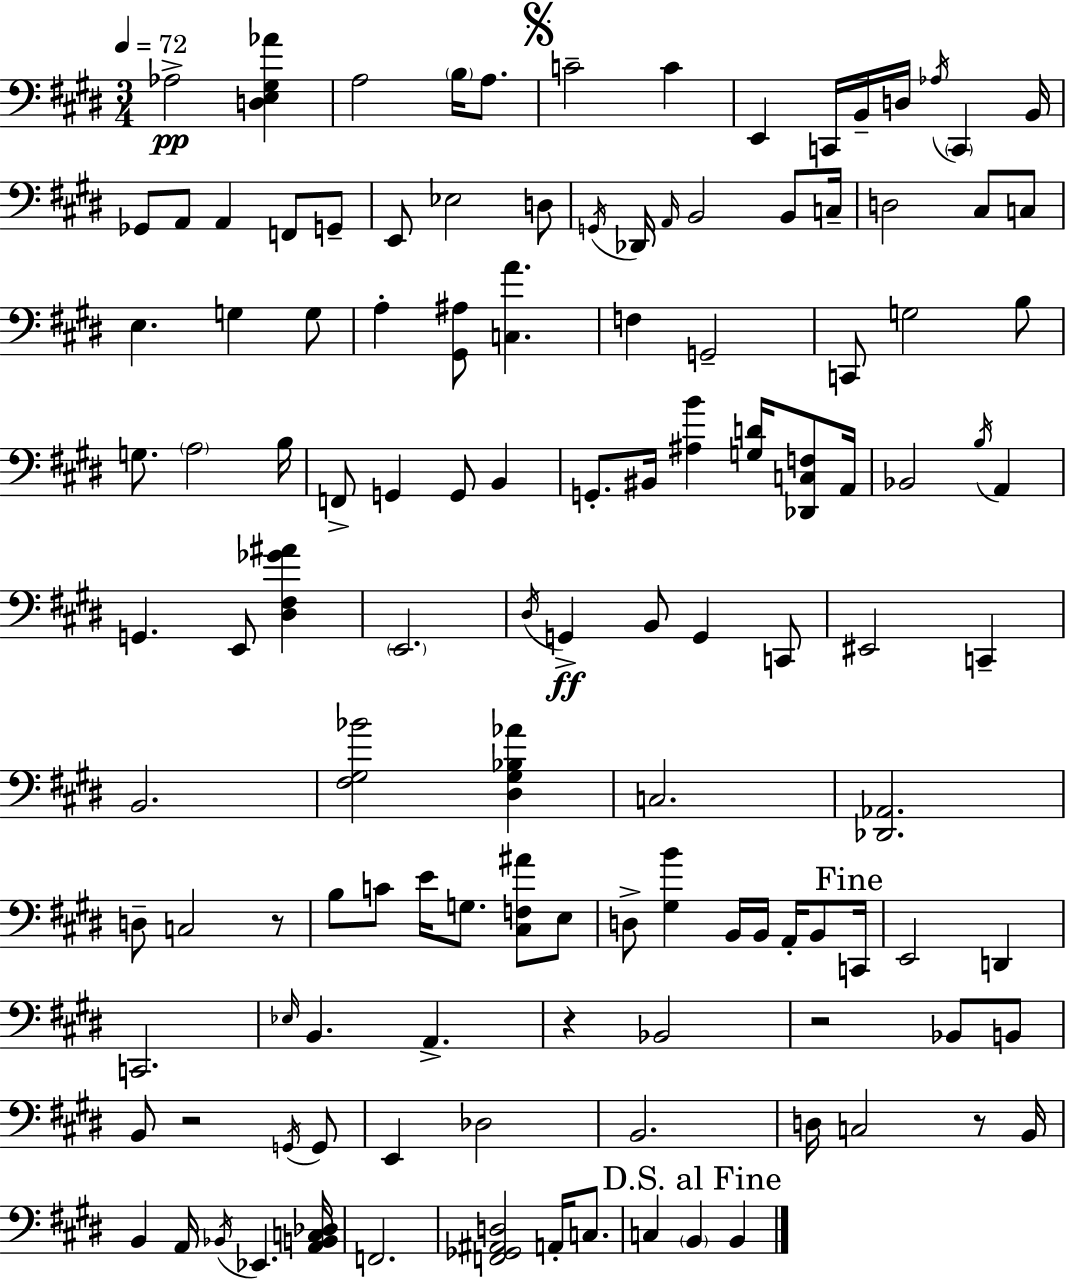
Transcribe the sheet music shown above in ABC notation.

X:1
T:
M:3/4
L:1/8
Q:1/4=72
K:E clef=bass
!pp!!accent!_A,4 [=D,E,G,_A]2 | A,4 B,/2 A,3/2 !segno!| !tenuto!=C4 =C2 | E,,2 =C,,/2 !tenuto!B,,/2 =D,/2 {/_A,/2} =C,,2 B,,/2 |
_G,, A,, A,,2 =F,, !tenuto!=G,, | E,, _E,4 =D, | {/=G,,/2} _D,,/2 {A,,/2} B,,4 B,, !tenuto!=C,/2 | =D,4 C, =C, |
E,3 =G,2 =G, | .A,2 [G,,^A,] [=C,=A]3 | =F,2 !tenuto!=G,,4 | =C,, =G,4 B, |
=G,3/2 A,4 B,/2 | !accent!=F,, =G,,2 =G,, B,,2 | .=G,,3/2 ^B,,/2 [^A,=B]2 [=G,=D]/2 [_D,,=C,=F,] =A,,/2 | _B,,4 {/=B,/2} A,,2 |
=G,,3 E,, [D,F,_G^A]2 | E,,6 | {/D,/2} !ff!!accent!=G,,2 B,, =G,,2 =C,, | ^E,,4 !tenuto!=C,,2 |
B,,6 | [F,G,_B]4 [D,G,_B,_A]2 | =C,6 | [_D,,_A,,]6 |
!tenuto!=D, =C,4 z | B, =C E/2 =G,3/2 [^C,=F,^A] E, | !accent!=D, [G,B]2 B,,/2 B,,/2 .A,,/2 B,, =C,,/2 "^Fine"| E,,4 =D,,2 |
=C,,6 | {_E,/2} B,,3 !accent!A,,3 | z2 _B,,4 | z4 _B,, =B,, |
B,, z4 {/=G,,/2} =G,, | E,,2 _D,4 | B,,6 | =D,/2 =C,4 z B,,/2 |
B,,2 A,,/2 {/_B,,/2} _E,,3 [A,,=B,,=C,_D,]/2 | =F,,6 | [=F,,_G,,^A,,=D,]4 .=A,,/2 =C,3/2 | =C,2 B,,2 B,,2 "^D.S. al Fine"|]